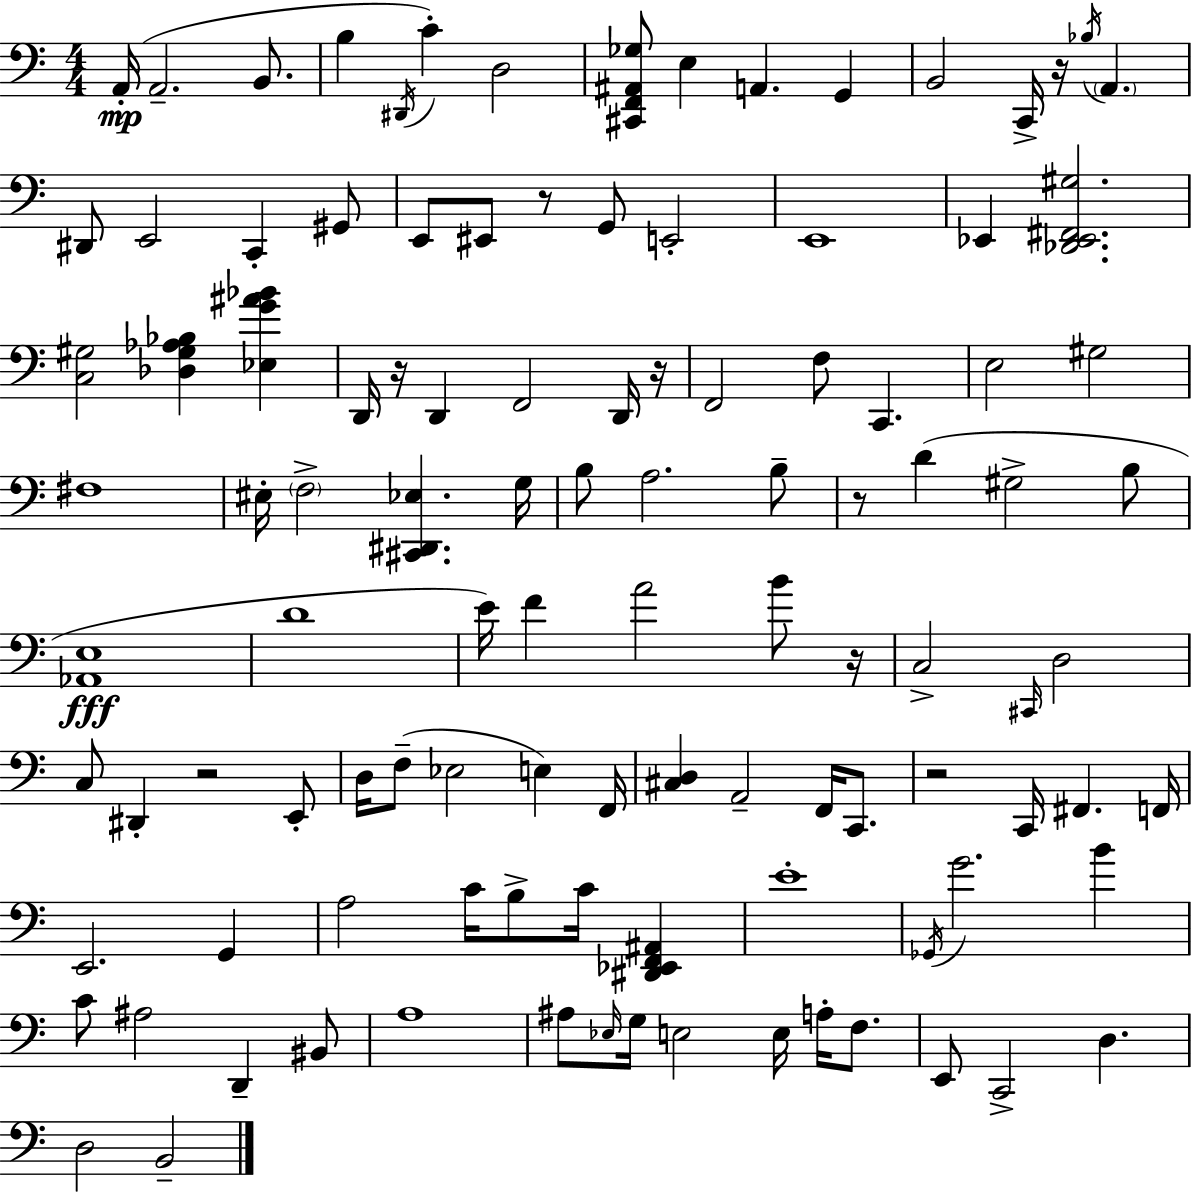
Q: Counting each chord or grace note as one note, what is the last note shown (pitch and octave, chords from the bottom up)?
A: B2